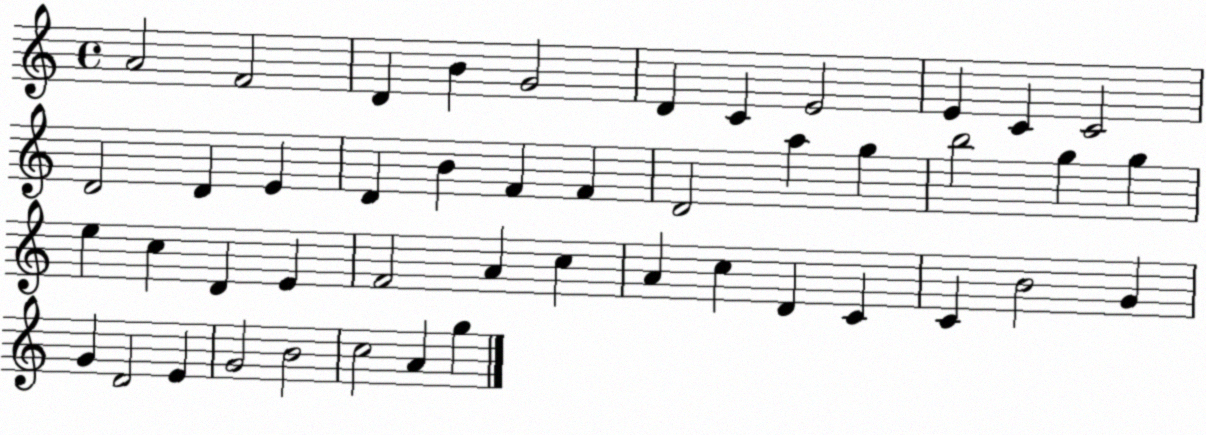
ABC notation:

X:1
T:
M:C
L:1/8
K:C
A4 F4 | D2 B2 G4 | D2 C2 E4 | E2 C2 C4 |
D4 D2 E2 | D2 B2 F2 F2 | D4 a2 g2 | b4 g2 g2 |
e2 c2 D2 E2 | F4 A2 c2 | A2 c2 D2 C2 | C2 B4 G2 |
G2 D4 E2 | G4 B4 | c4 A2 g2 |]